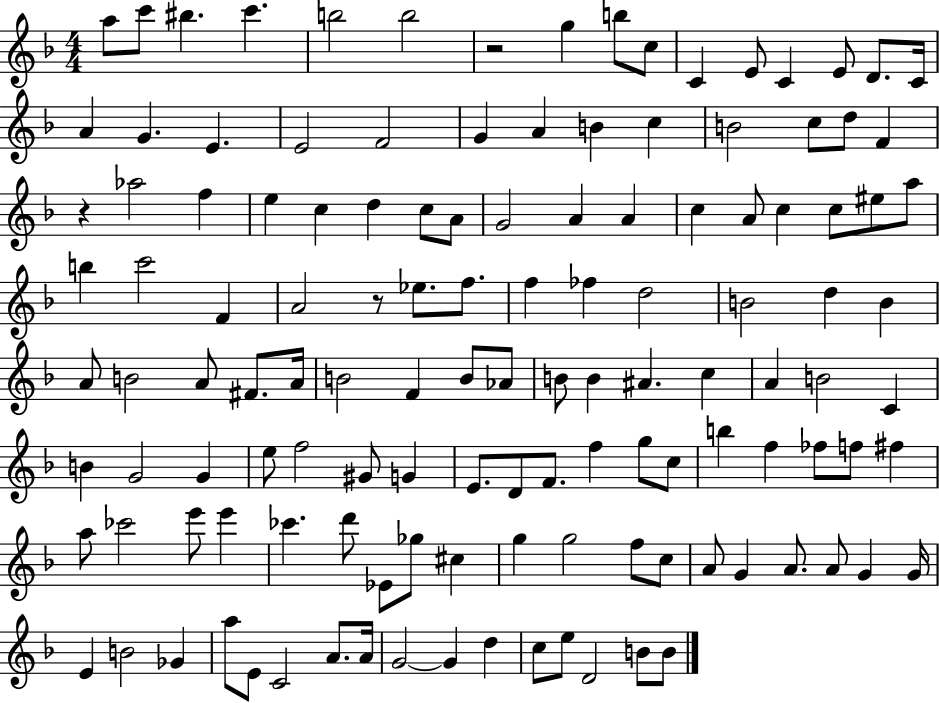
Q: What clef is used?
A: treble